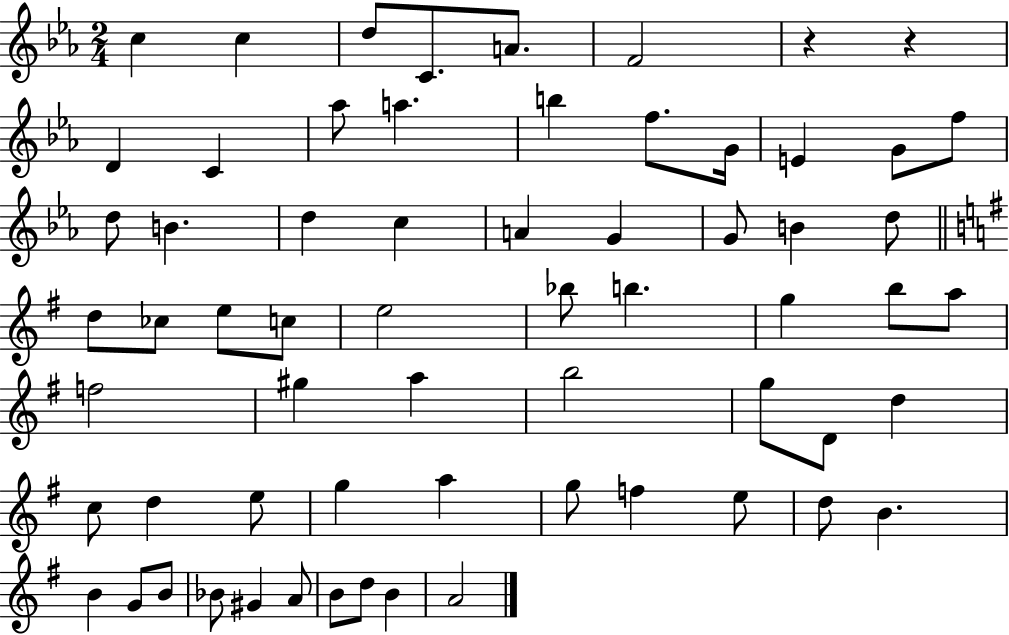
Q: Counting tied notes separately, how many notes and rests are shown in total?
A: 64